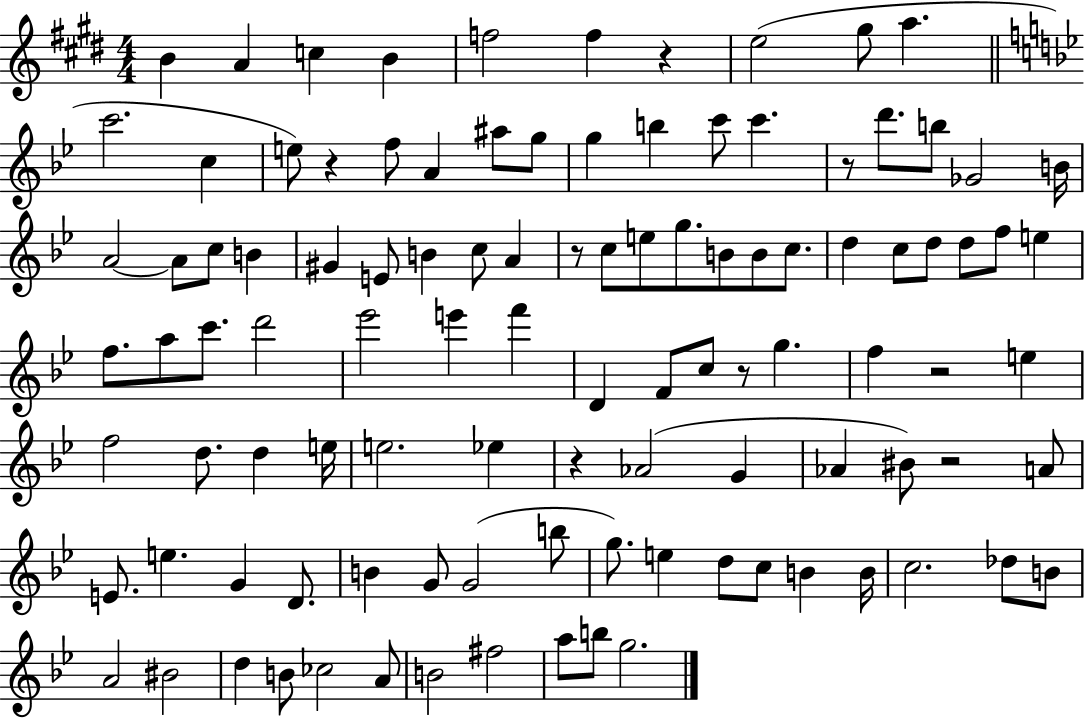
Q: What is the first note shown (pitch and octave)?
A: B4